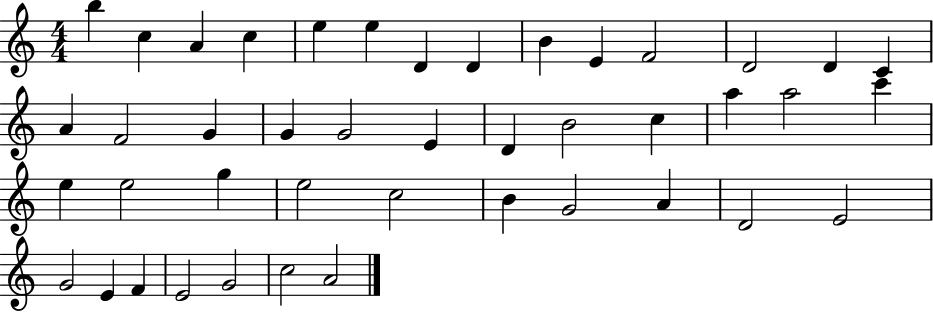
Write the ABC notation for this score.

X:1
T:
M:4/4
L:1/8
K:C
b2 c2 A2 c2 | e2 e2 D2 D2 | B2 E2 F4 | D4 D2 C2 |
A2 F4 G2 | G2 G4 E2 | D2 B4 c2 | a2 a4 c'2 |
e2 e4 g2 | e4 c4 | B2 G4 A2 | D4 E4 |
G4 E2 F2 | E4 G4 | c4 A4 |]